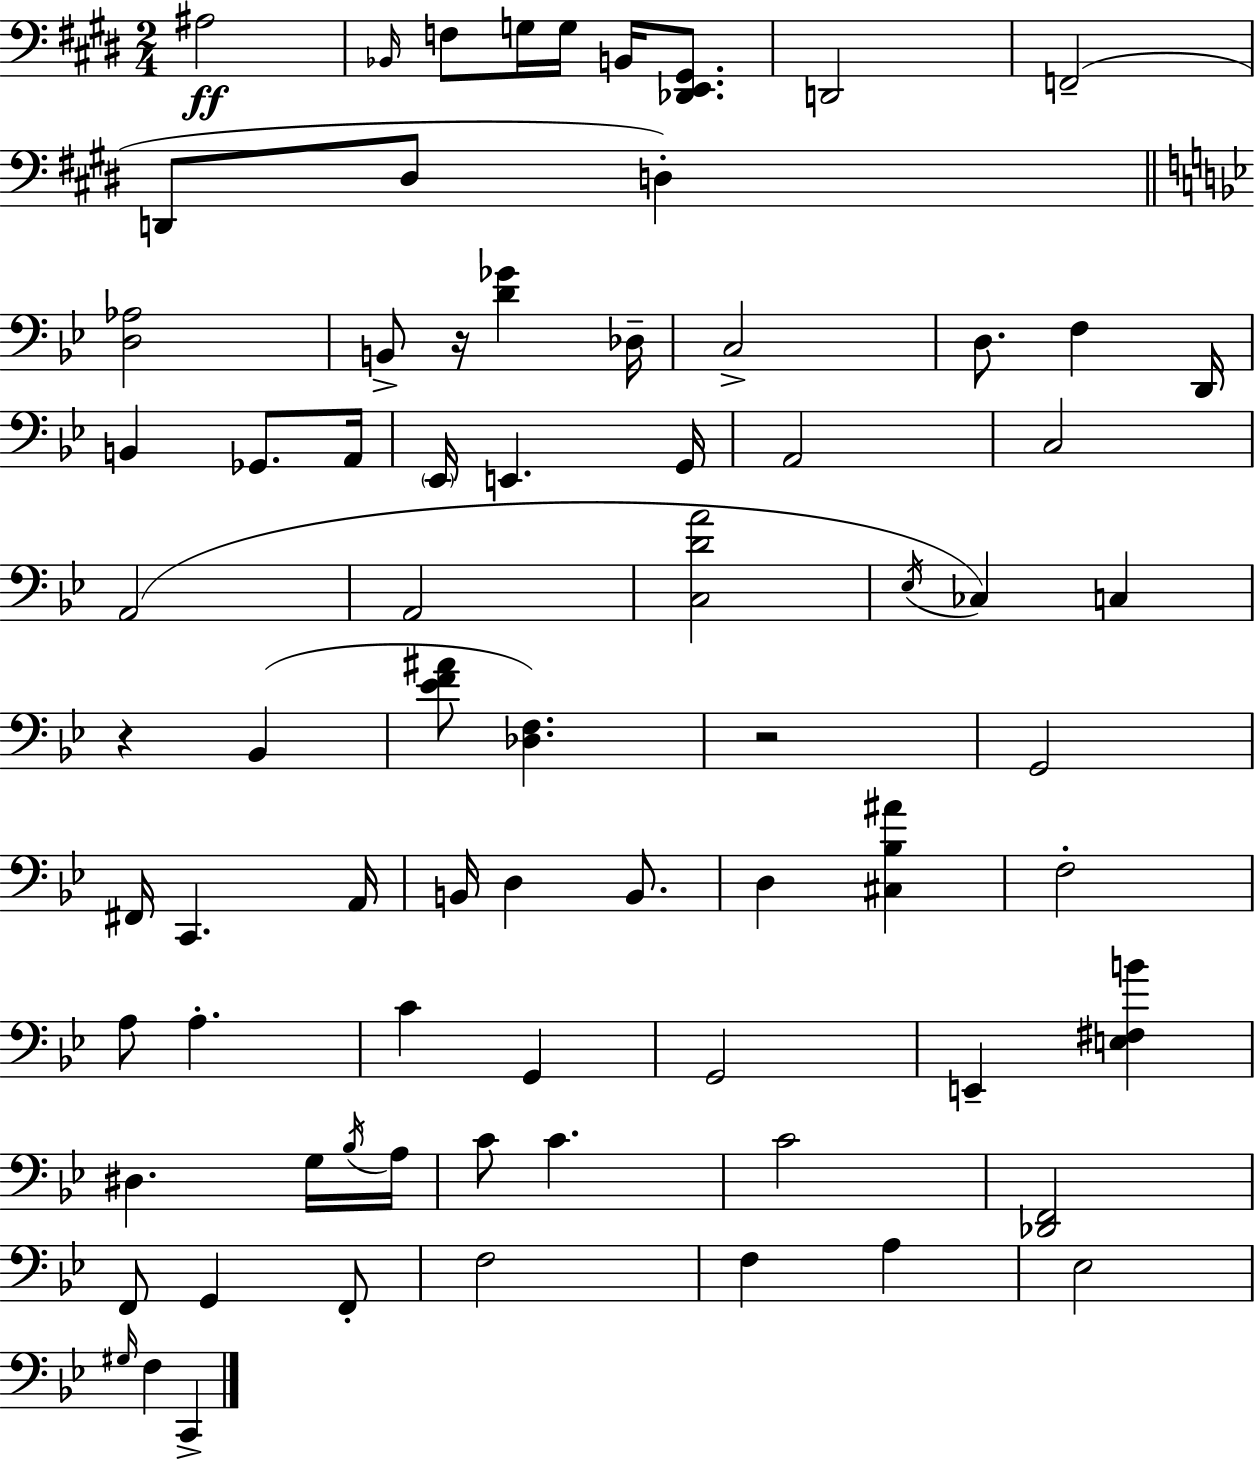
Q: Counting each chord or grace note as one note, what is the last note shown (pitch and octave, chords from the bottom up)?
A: C2